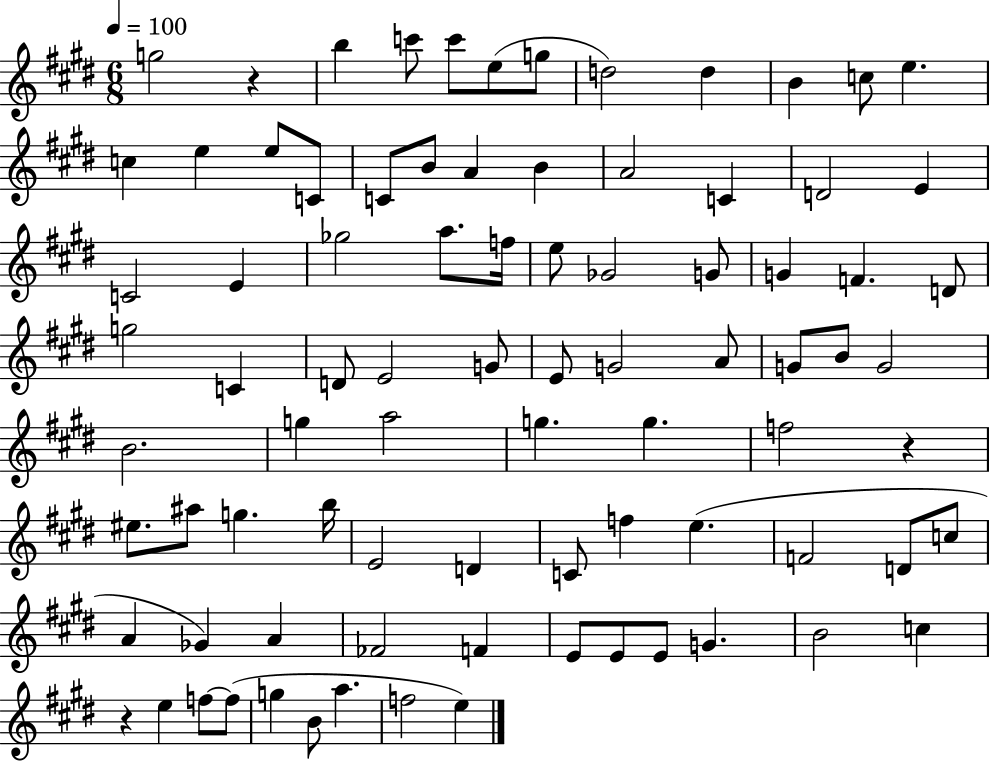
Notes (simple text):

G5/h R/q B5/q C6/e C6/e E5/e G5/e D5/h D5/q B4/q C5/e E5/q. C5/q E5/q E5/e C4/e C4/e B4/e A4/q B4/q A4/h C4/q D4/h E4/q C4/h E4/q Gb5/h A5/e. F5/s E5/e Gb4/h G4/e G4/q F4/q. D4/e G5/h C4/q D4/e E4/h G4/e E4/e G4/h A4/e G4/e B4/e G4/h B4/h. G5/q A5/h G5/q. G5/q. F5/h R/q E#5/e. A#5/e G5/q. B5/s E4/h D4/q C4/e F5/q E5/q. F4/h D4/e C5/e A4/q Gb4/q A4/q Fb4/h F4/q E4/e E4/e E4/e G4/q. B4/h C5/q R/q E5/q F5/e F5/e G5/q B4/e A5/q. F5/h E5/q